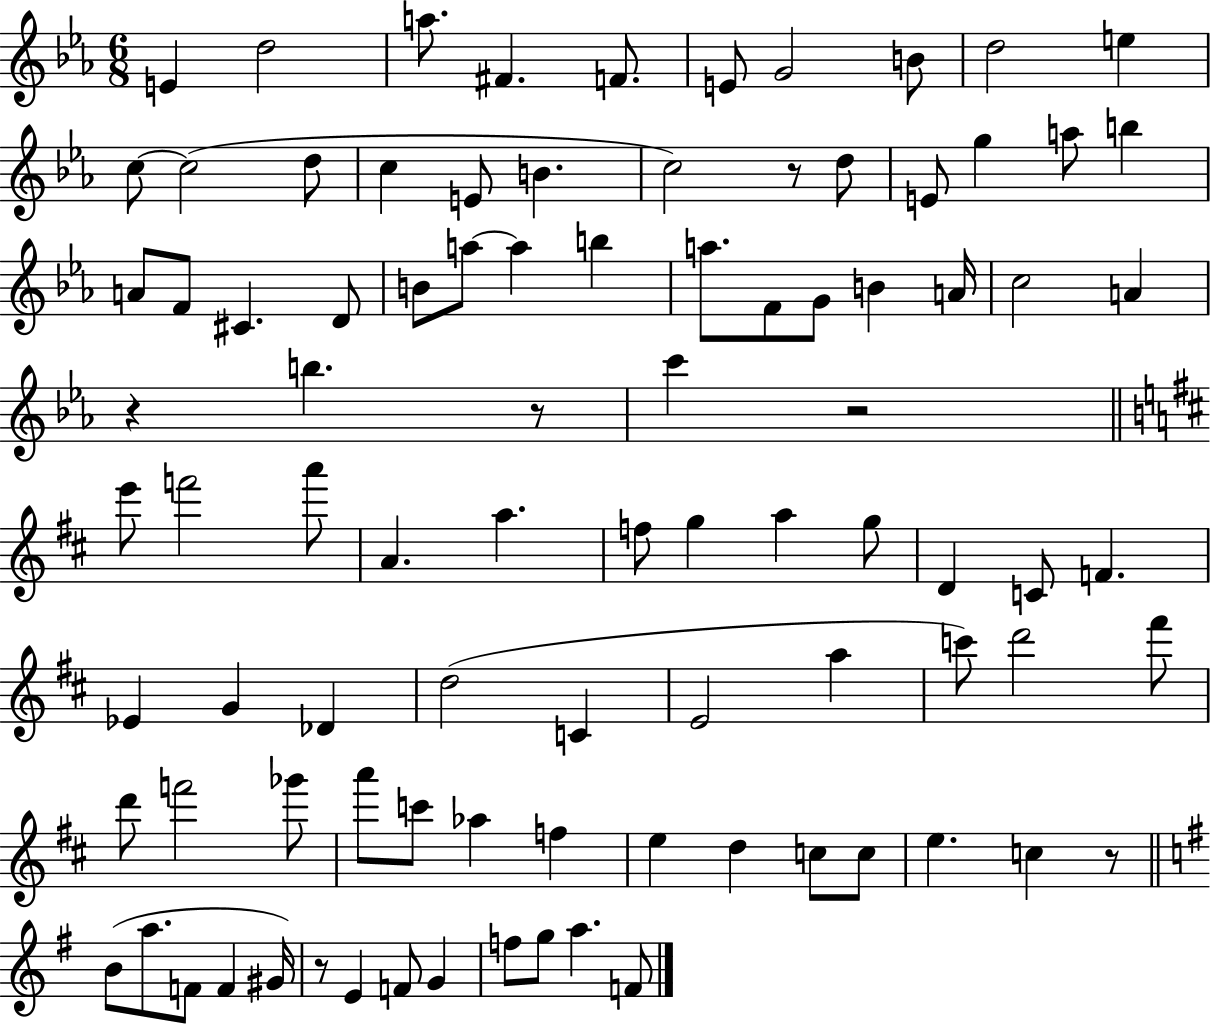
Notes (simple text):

E4/q D5/h A5/e. F#4/q. F4/e. E4/e G4/h B4/e D5/h E5/q C5/e C5/h D5/e C5/q E4/e B4/q. C5/h R/e D5/e E4/e G5/q A5/e B5/q A4/e F4/e C#4/q. D4/e B4/e A5/e A5/q B5/q A5/e. F4/e G4/e B4/q A4/s C5/h A4/q R/q B5/q. R/e C6/q R/h E6/e F6/h A6/e A4/q. A5/q. F5/e G5/q A5/q G5/e D4/q C4/e F4/q. Eb4/q G4/q Db4/q D5/h C4/q E4/h A5/q C6/e D6/h F#6/e D6/e F6/h Gb6/e A6/e C6/e Ab5/q F5/q E5/q D5/q C5/e C5/e E5/q. C5/q R/e B4/e A5/e. F4/e F4/q G#4/s R/e E4/q F4/e G4/q F5/e G5/e A5/q. F4/e